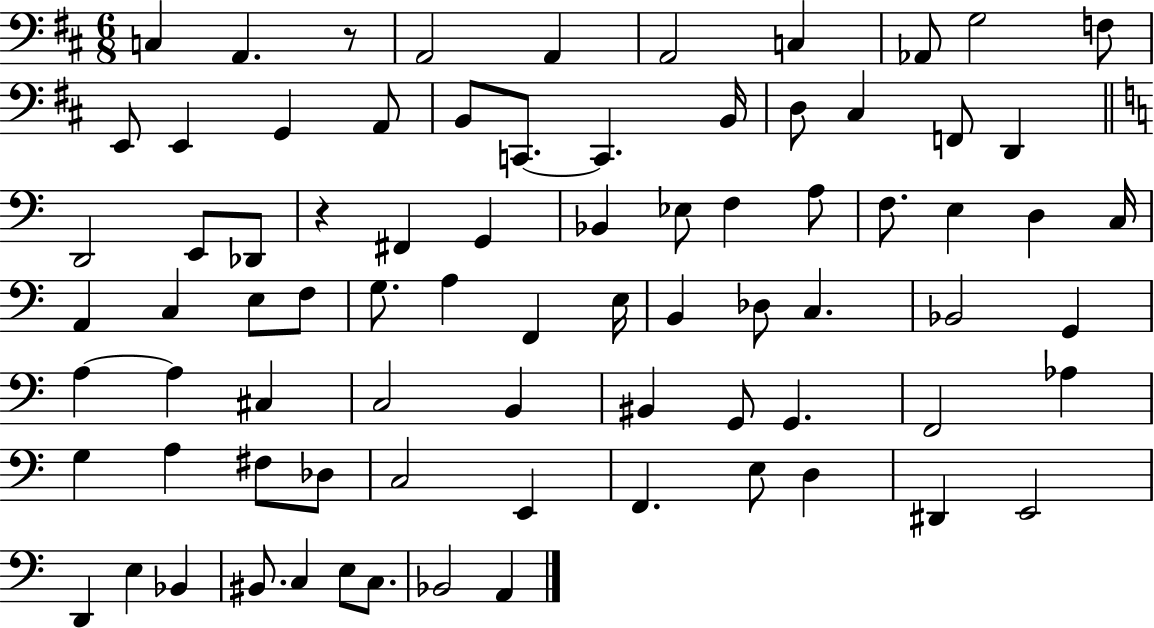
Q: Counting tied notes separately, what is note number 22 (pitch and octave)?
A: D2